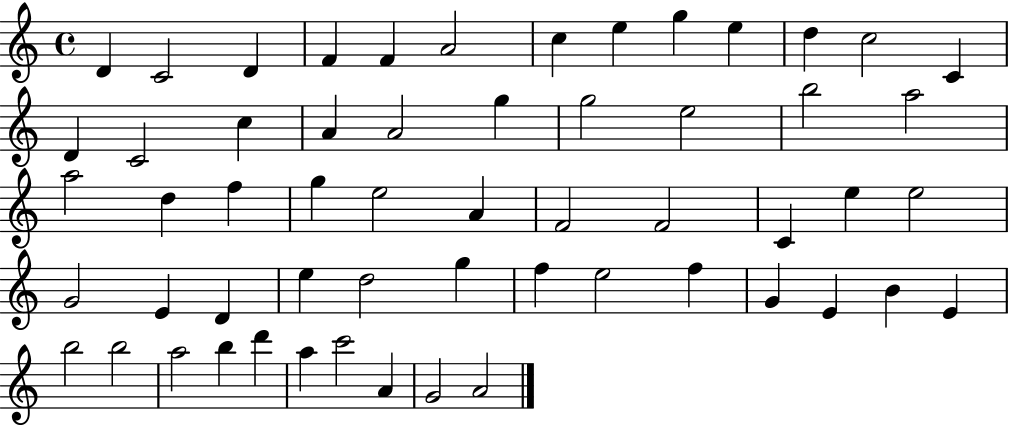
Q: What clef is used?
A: treble